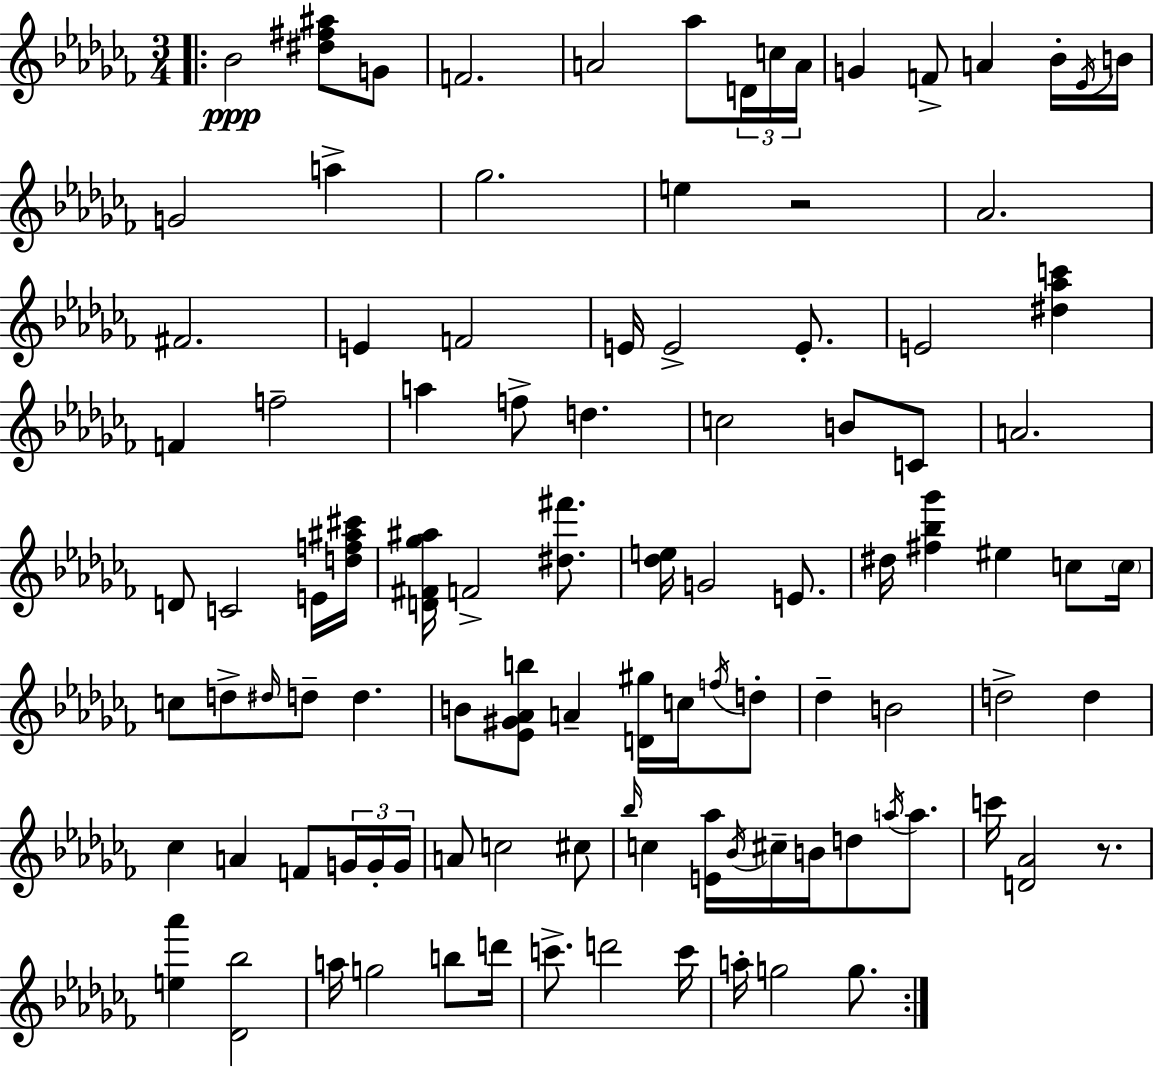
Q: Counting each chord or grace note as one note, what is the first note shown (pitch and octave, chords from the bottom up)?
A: Bb4